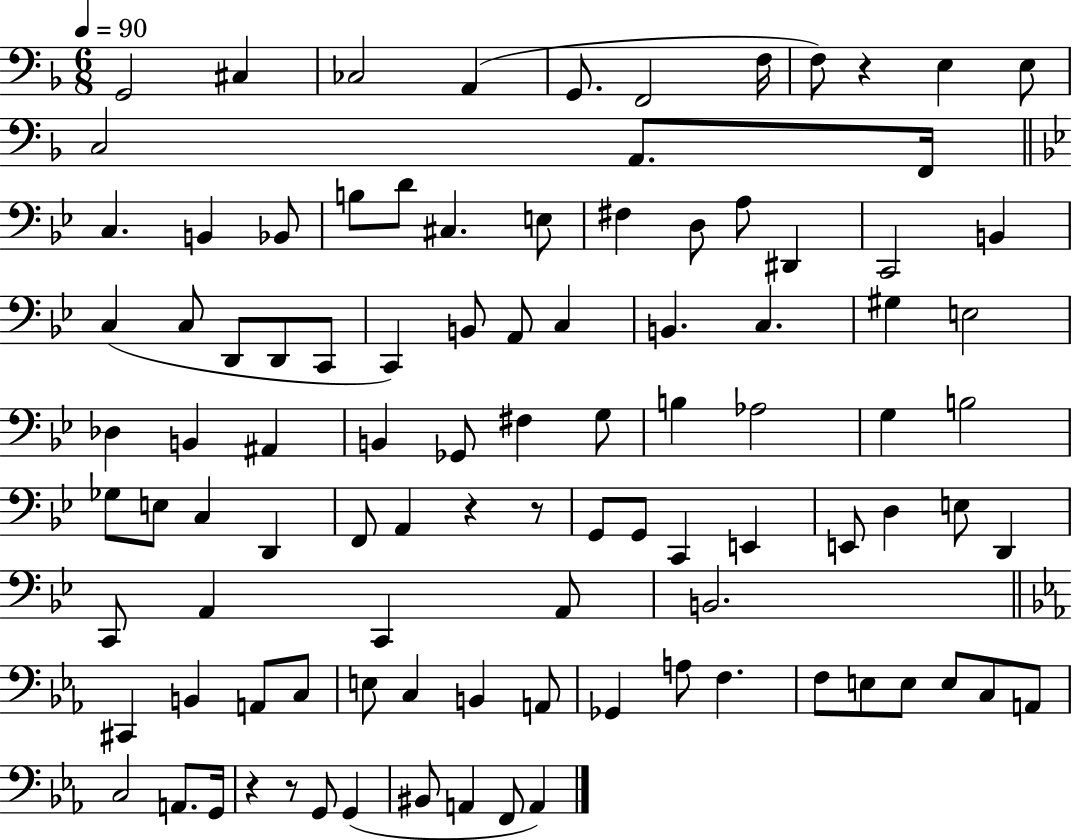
G2/h C#3/q Cb3/h A2/q G2/e. F2/h F3/s F3/e R/q E3/q E3/e C3/h A2/e. F2/s C3/q. B2/q Bb2/e B3/e D4/e C#3/q. E3/e F#3/q D3/e A3/e D#2/q C2/h B2/q C3/q C3/e D2/e D2/e C2/e C2/q B2/e A2/e C3/q B2/q. C3/q. G#3/q E3/h Db3/q B2/q A#2/q B2/q Gb2/e F#3/q G3/e B3/q Ab3/h G3/q B3/h Gb3/e E3/e C3/q D2/q F2/e A2/q R/q R/e G2/e G2/e C2/q E2/q E2/e D3/q E3/e D2/q C2/e A2/q C2/q A2/e B2/h. C#2/q B2/q A2/e C3/e E3/e C3/q B2/q A2/e Gb2/q A3/e F3/q. F3/e E3/e E3/e E3/e C3/e A2/e C3/h A2/e. G2/s R/q R/e G2/e G2/q B#2/e A2/q F2/e A2/q